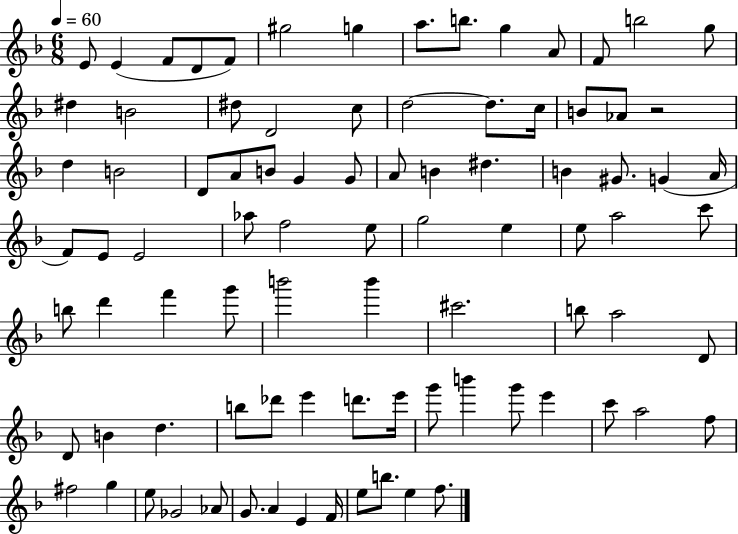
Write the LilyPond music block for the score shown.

{
  \clef treble
  \numericTimeSignature
  \time 6/8
  \key f \major
  \tempo 4 = 60
  e'8 e'4( f'8 d'8 f'8) | gis''2 g''4 | a''8. b''8. g''4 a'8 | f'8 b''2 g''8 | \break dis''4 b'2 | dis''8 d'2 c''8 | d''2~ d''8. c''16 | b'8 aes'8 r2 | \break d''4 b'2 | d'8 a'8 b'8 g'4 g'8 | a'8 b'4 dis''4. | b'4 gis'8. g'4( a'16 | \break f'8) e'8 e'2 | aes''8 f''2 e''8 | g''2 e''4 | e''8 a''2 c'''8 | \break b''8 d'''4 f'''4 g'''8 | b'''2 b'''4 | cis'''2. | b''8 a''2 d'8 | \break d'8 b'4 d''4. | b''8 des'''8 e'''4 d'''8. e'''16 | g'''8 b'''4 g'''8 e'''4 | c'''8 a''2 f''8 | \break fis''2 g''4 | e''8 ges'2 aes'8 | g'8. a'4 e'4 f'16 | e''8 b''8. e''4 f''8. | \break \bar "|."
}